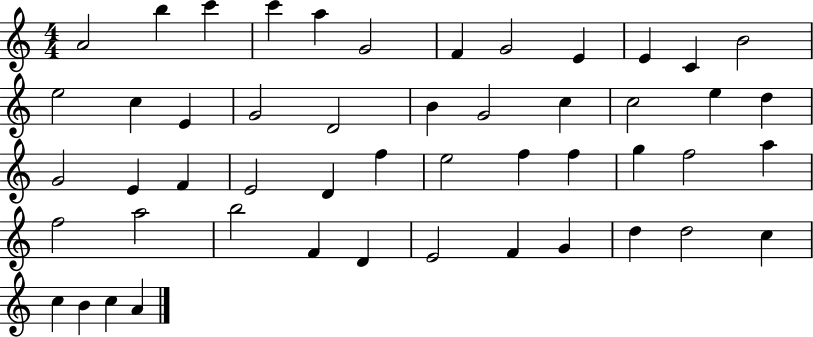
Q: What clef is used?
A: treble